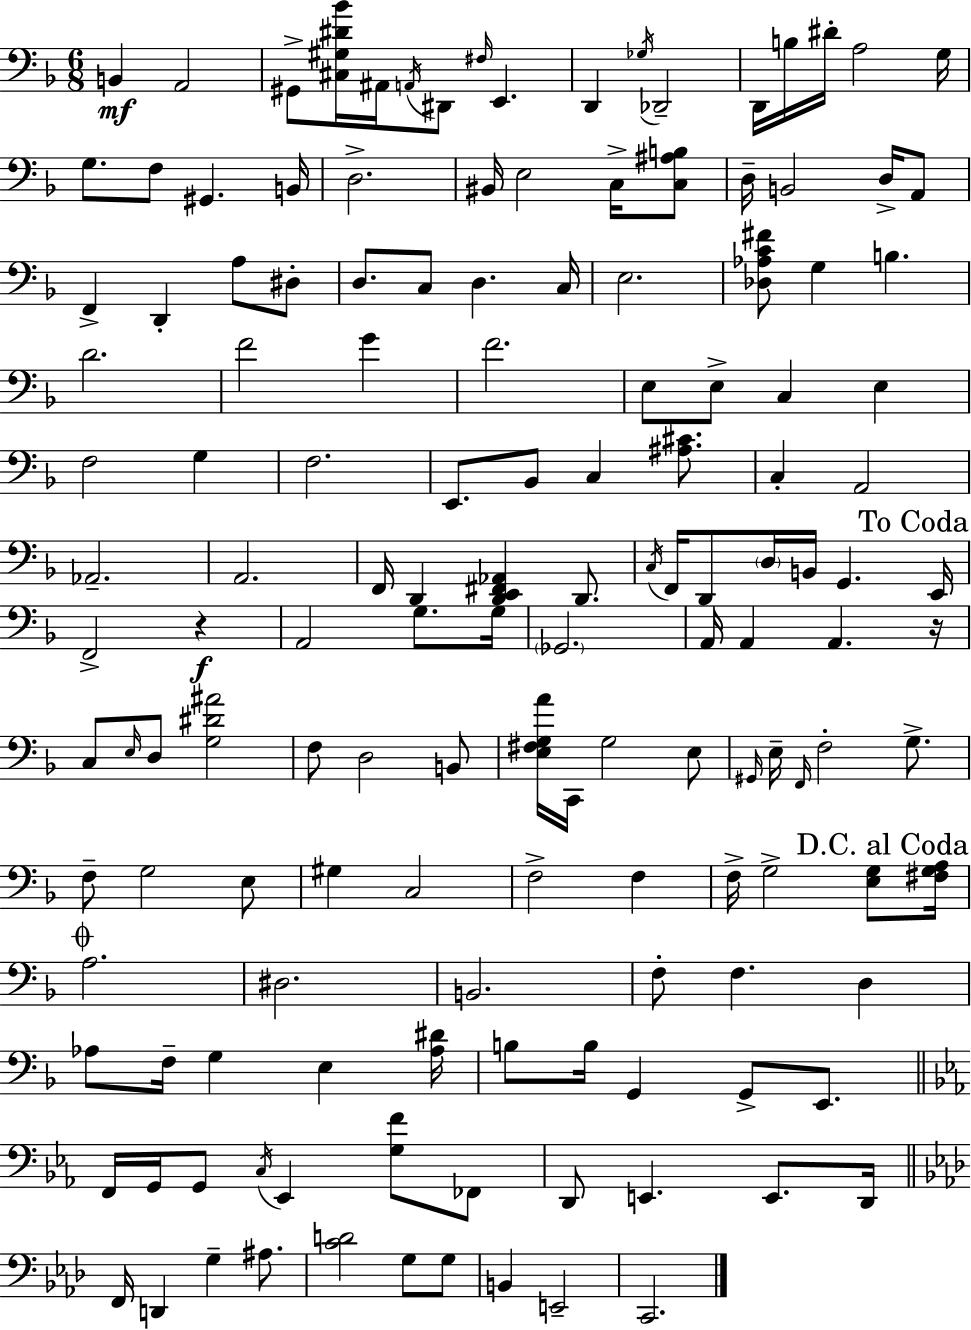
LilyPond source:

{
  \clef bass
  \numericTimeSignature
  \time 6/8
  \key d \minor
  b,4\mf a,2 | gis,8-> <cis gis dis' bes'>16 ais,16 \acciaccatura { a,16 } dis,8 \grace { fis16 } e,4. | d,4 \acciaccatura { ges16 } des,2-- | d,16 b16 dis'16-. a2 g16 | \break g8. f8 gis,4. b,16 | d2.-> | bis,16 e2 c16-> <c ais b>8 | d16-- b,2 d16-> a,8 | \break f,4-> d,4-. a8 dis8-. | d8. c8 d4. c16 | e2. | <des aes c' fis'>8 g4 b4. | \break d'2. | f'2 g'4 | f'2. | e8 e8-> c4 e4 | \break f2 g4 | f2. | e,8. bes,8 c4 <ais cis'>8. | c4-. a,2 | \break aes,2.-- | a,2. | f,16 d,4 <d, e, fis, aes,>4 d,8. | \acciaccatura { c16 } f,16 d,8 \parenthesize d16 b,16 g,4. e,16 | \break \once \override Score.RehearsalMark.break-visibility = #begin-of-line-invisible \once \override Score.RehearsalMark.self-alignment-X = #RIGHT \mark "To Coda" f,2-> r4\f | a,2 g8. g16 | \parenthesize ges,2. | a,16 a,4 a,4. r16 | \break c8 \grace { e16 } d8 <g dis' ais'>2 | f8 d2 b,8 | <e fis g a'>16 c,16 g2 e8 | \grace { gis,16 } e16-- \grace { f,16 } f2-. g8.-> | \break f8-- g2 e8 | gis4 c2 | f2-> f4 | f16-> g2-> <e g>8 <fis g a>16 | \break \once \override Score.RehearsalMark.break-visibility = #begin-of-line-invisible \once \override Score.RehearsalMark.self-alignment-X = #RIGHT \mark "D.C. al Coda" <>^\markup { \musicglyph "scripts.coda" } a2. | dis2. | b,2. | f8-. f4. d4 | \break aes8 f16-- g4 e4 <aes dis'>16 | b8 b16 g,4 g,8-> e,8. | \bar "||" \break \key ees \major f,16 g,16 g,8 \acciaccatura { c16 } ees,4 <g f'>8 fes,8 | d,8 e,4. e,8. d,16 | \bar "||" \break \key aes \major f,16 d,4 g4-- ais8. | <c' d'>2 g8 g8 | b,4 e,2-- | c,2. | \break \bar "|."
}